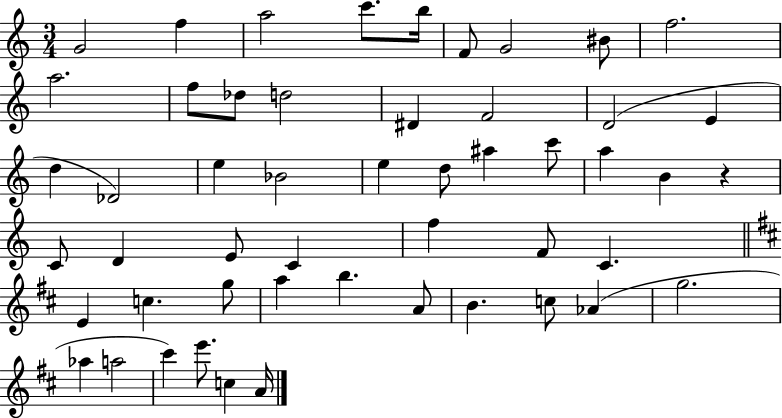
X:1
T:
M:3/4
L:1/8
K:C
G4 f2 | a4 c'3/2 b/2 | F G4 ^B | f6 |
a6 | f _d =d4 | ^D2 F4 | (D4 E2 |
d2 _D4) | e2 _B4 | e2 d ^a2 c' | a2 B2 z2 |
C D2 E C2 | f2 F C3 ||
K:D
E2 =c3 g | a2 b3 A | B3 =c (_A2 | g6 |
_a2 =a4 | c'2) e'3/2 =c2 A/2 |]